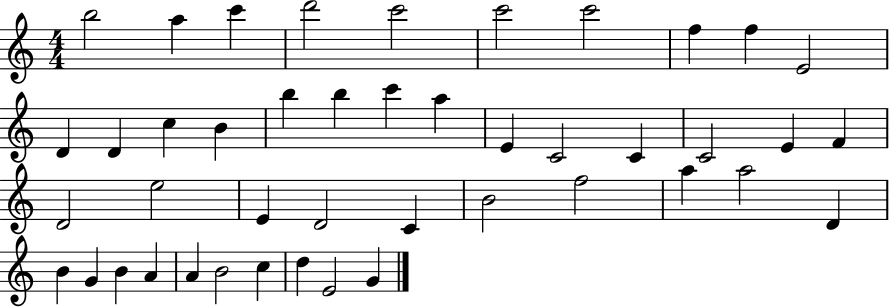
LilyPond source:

{
  \clef treble
  \numericTimeSignature
  \time 4/4
  \key c \major
  b''2 a''4 c'''4 | d'''2 c'''2 | c'''2 c'''2 | f''4 f''4 e'2 | \break d'4 d'4 c''4 b'4 | b''4 b''4 c'''4 a''4 | e'4 c'2 c'4 | c'2 e'4 f'4 | \break d'2 e''2 | e'4 d'2 c'4 | b'2 f''2 | a''4 a''2 d'4 | \break b'4 g'4 b'4 a'4 | a'4 b'2 c''4 | d''4 e'2 g'4 | \bar "|."
}